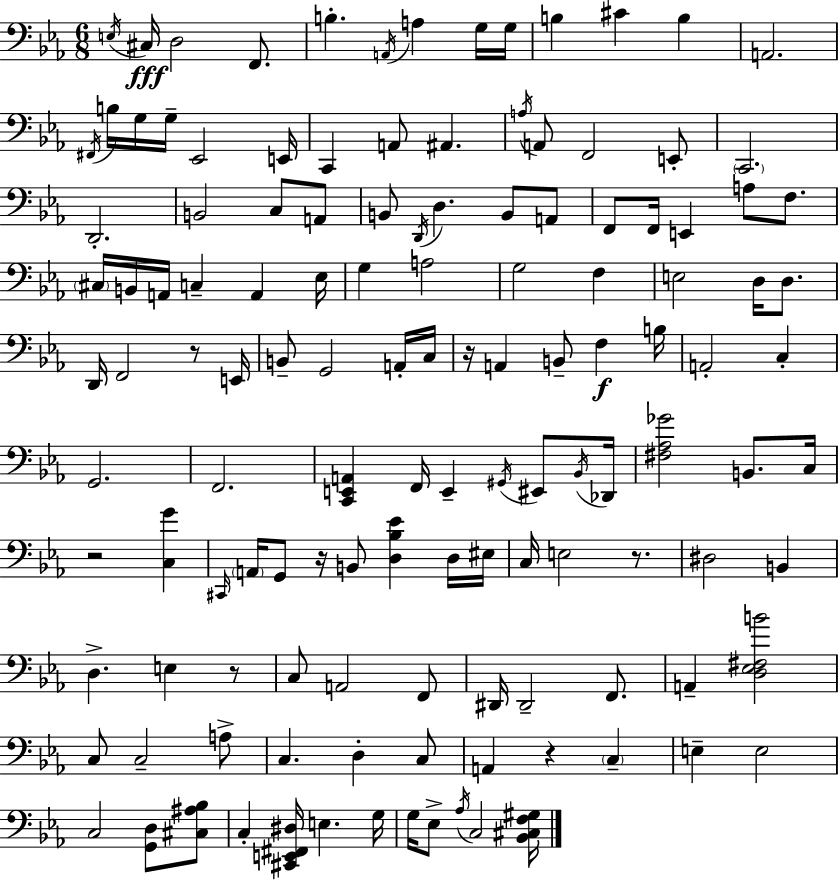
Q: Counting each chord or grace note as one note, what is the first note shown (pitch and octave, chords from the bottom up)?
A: E3